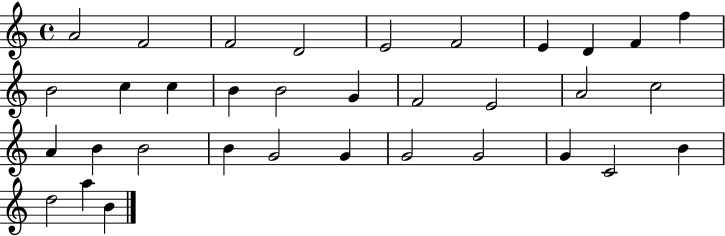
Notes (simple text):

A4/h F4/h F4/h D4/h E4/h F4/h E4/q D4/q F4/q F5/q B4/h C5/q C5/q B4/q B4/h G4/q F4/h E4/h A4/h C5/h A4/q B4/q B4/h B4/q G4/h G4/q G4/h G4/h G4/q C4/h B4/q D5/h A5/q B4/q